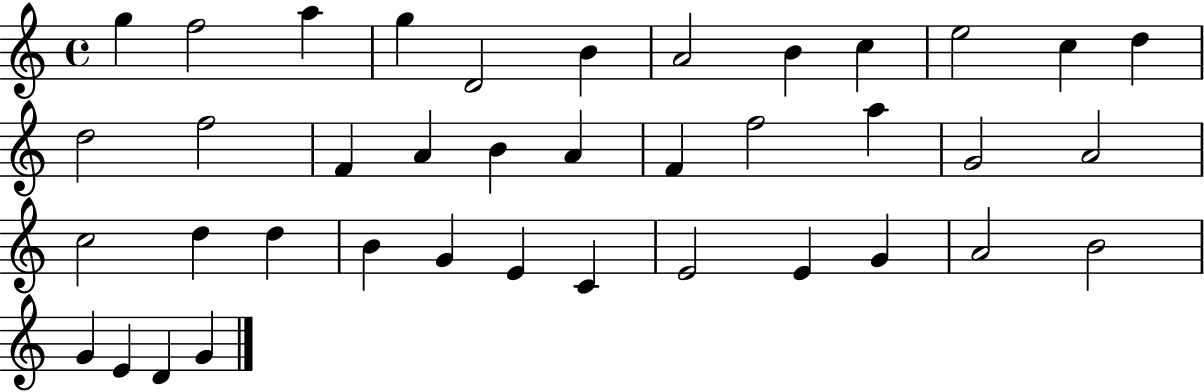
X:1
T:
M:C
L:1/8
K:C
g2 f4 a2 | g2 D4 B2 | A4 B2 c2 | e4 c2 d2 |
d4 f4 | F2 A2 B2 A2 | F2 f4 a2 | G4 A4 |
c4 d2 d2 | B2 G2 E2 C2 | E4 E2 G2 | A4 B4 |
G2 E2 D2 G2 |]